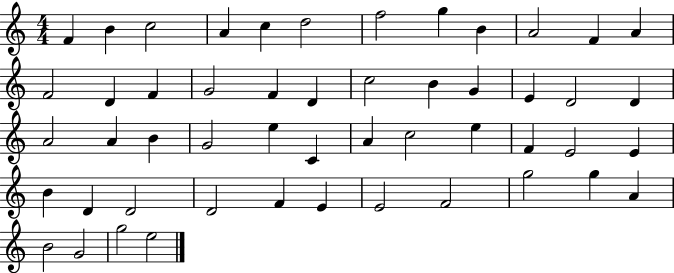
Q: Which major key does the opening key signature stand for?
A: C major